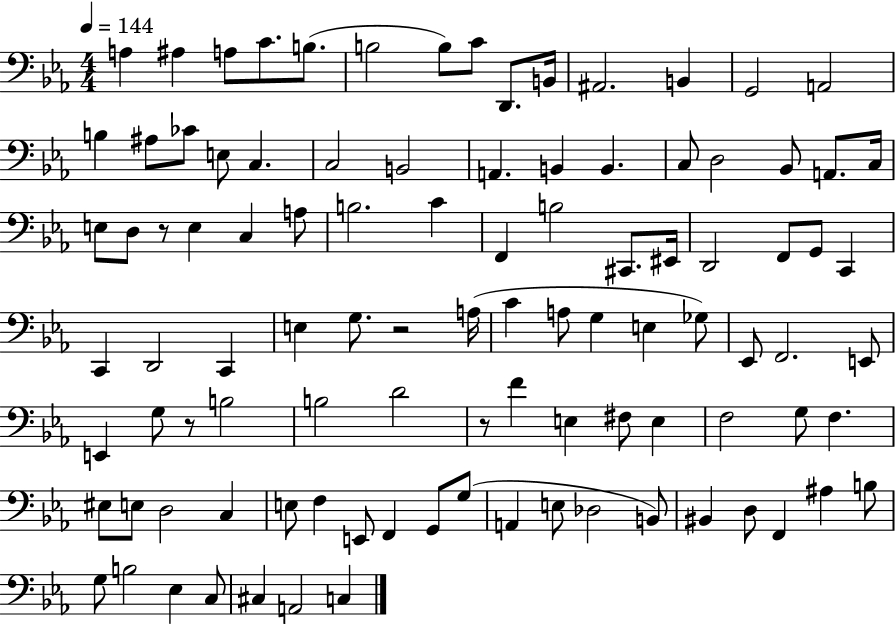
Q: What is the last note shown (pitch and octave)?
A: C3